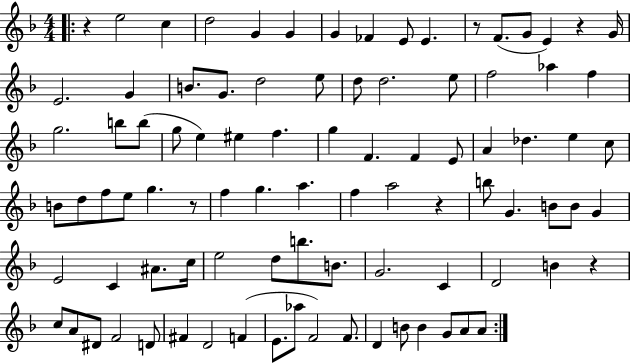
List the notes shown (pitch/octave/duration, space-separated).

R/q E5/h C5/q D5/h G4/q G4/q G4/q Fb4/q E4/e E4/q. R/e F4/e. G4/e E4/q R/q G4/s E4/h. G4/q B4/e. G4/e. D5/h E5/e D5/e D5/h. E5/e F5/h Ab5/q F5/q G5/h. B5/e B5/e G5/e E5/q E#5/q F5/q. G5/q F4/q. F4/q E4/e A4/q Db5/q. E5/q C5/e B4/e D5/e F5/e E5/e G5/q. R/e F5/q G5/q. A5/q. F5/q A5/h R/q B5/e G4/q. B4/e B4/e G4/q E4/h C4/q A#4/e. C5/s E5/h D5/e B5/e. B4/e. G4/h. C4/q D4/h B4/q R/q C5/e A4/e D#4/e F4/h D4/e F#4/q D4/h F4/q E4/e. Ab5/e F4/h F4/e. D4/q B4/e B4/q G4/e A4/e A4/e